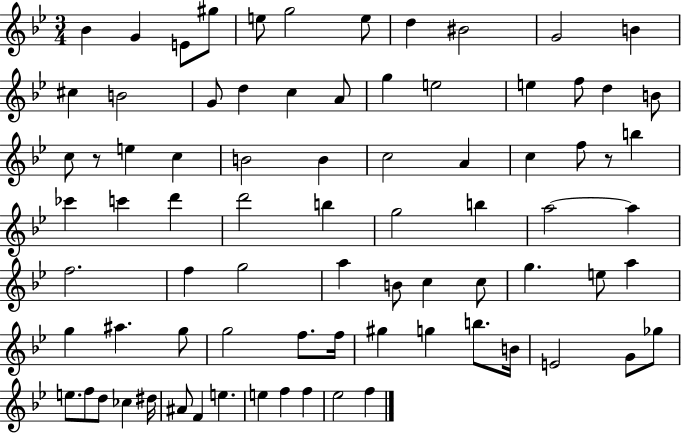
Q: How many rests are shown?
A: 2